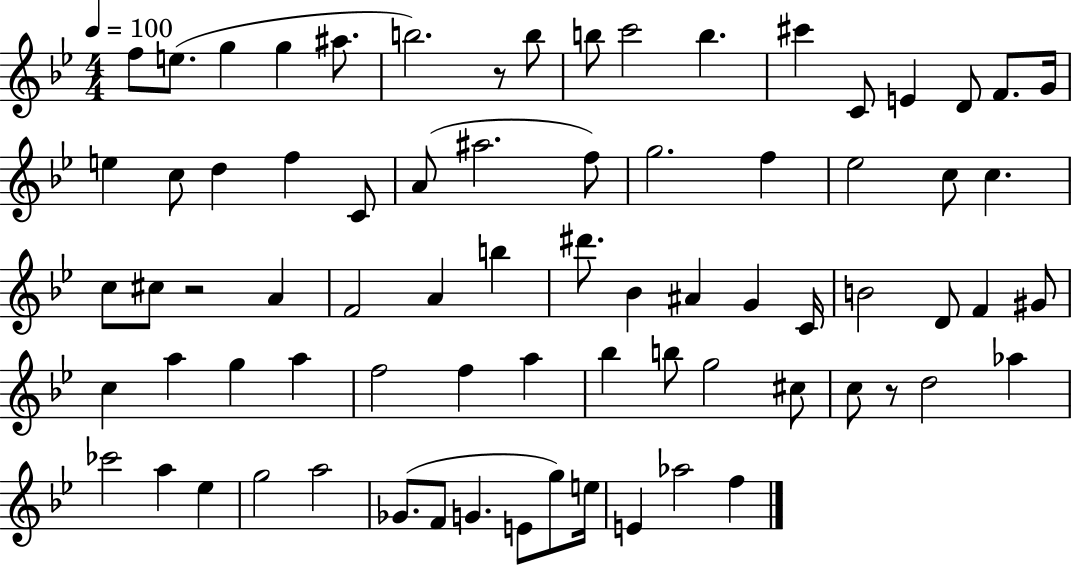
{
  \clef treble
  \numericTimeSignature
  \time 4/4
  \key bes \major
  \tempo 4 = 100
  f''8 e''8.( g''4 g''4 ais''8. | b''2.) r8 b''8 | b''8 c'''2 b''4. | cis'''4 c'8 e'4 d'8 f'8. g'16 | \break e''4 c''8 d''4 f''4 c'8 | a'8( ais''2. f''8) | g''2. f''4 | ees''2 c''8 c''4. | \break c''8 cis''8 r2 a'4 | f'2 a'4 b''4 | dis'''8. bes'4 ais'4 g'4 c'16 | b'2 d'8 f'4 gis'8 | \break c''4 a''4 g''4 a''4 | f''2 f''4 a''4 | bes''4 b''8 g''2 cis''8 | c''8 r8 d''2 aes''4 | \break ces'''2 a''4 ees''4 | g''2 a''2 | ges'8.( f'8 g'4. e'8 g''8) e''16 | e'4 aes''2 f''4 | \break \bar "|."
}